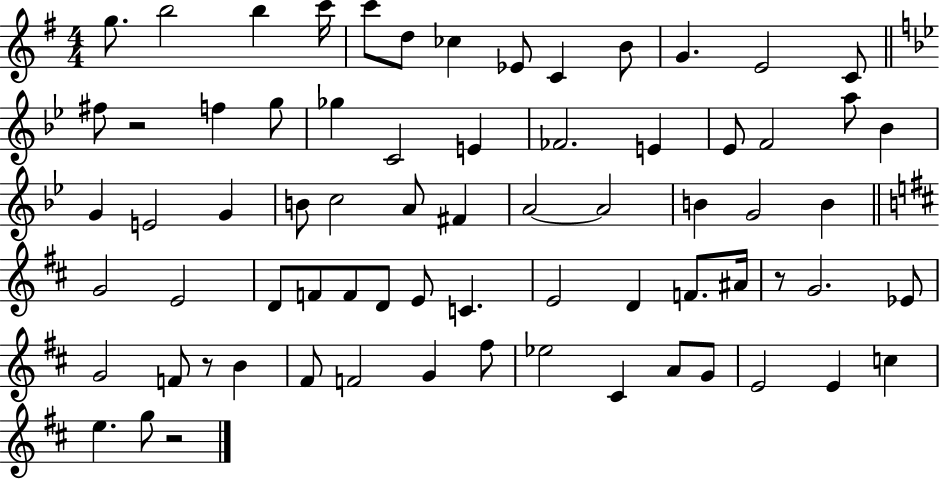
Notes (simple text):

G5/e. B5/h B5/q C6/s C6/e D5/e Cb5/q Eb4/e C4/q B4/e G4/q. E4/h C4/e F#5/e R/h F5/q G5/e Gb5/q C4/h E4/q Fb4/h. E4/q Eb4/e F4/h A5/e Bb4/q G4/q E4/h G4/q B4/e C5/h A4/e F#4/q A4/h A4/h B4/q G4/h B4/q G4/h E4/h D4/e F4/e F4/e D4/e E4/e C4/q. E4/h D4/q F4/e. A#4/s R/e G4/h. Eb4/e G4/h F4/e R/e B4/q F#4/e F4/h G4/q F#5/e Eb5/h C#4/q A4/e G4/e E4/h E4/q C5/q E5/q. G5/e R/h